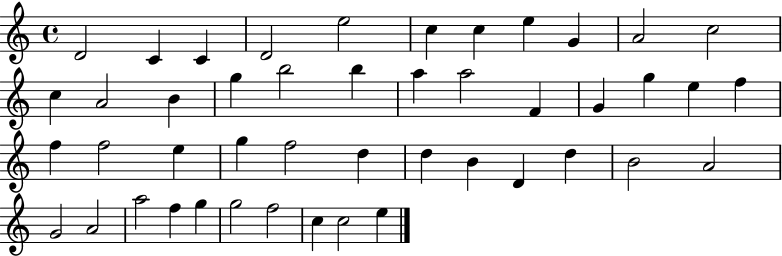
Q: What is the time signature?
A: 4/4